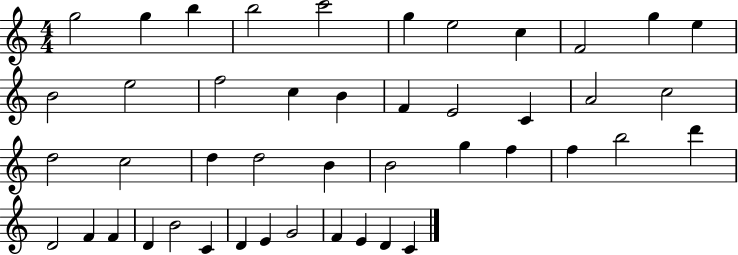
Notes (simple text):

G5/h G5/q B5/q B5/h C6/h G5/q E5/h C5/q F4/h G5/q E5/q B4/h E5/h F5/h C5/q B4/q F4/q E4/h C4/q A4/h C5/h D5/h C5/h D5/q D5/h B4/q B4/h G5/q F5/q F5/q B5/h D6/q D4/h F4/q F4/q D4/q B4/h C4/q D4/q E4/q G4/h F4/q E4/q D4/q C4/q